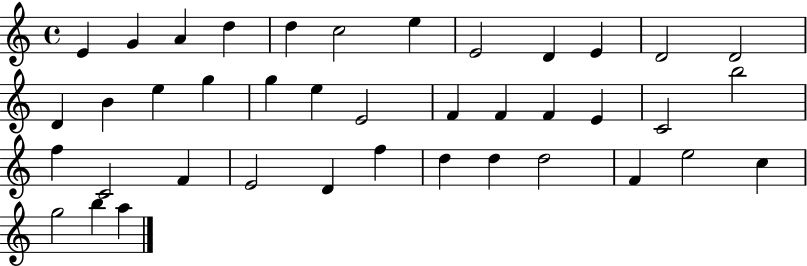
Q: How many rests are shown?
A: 0